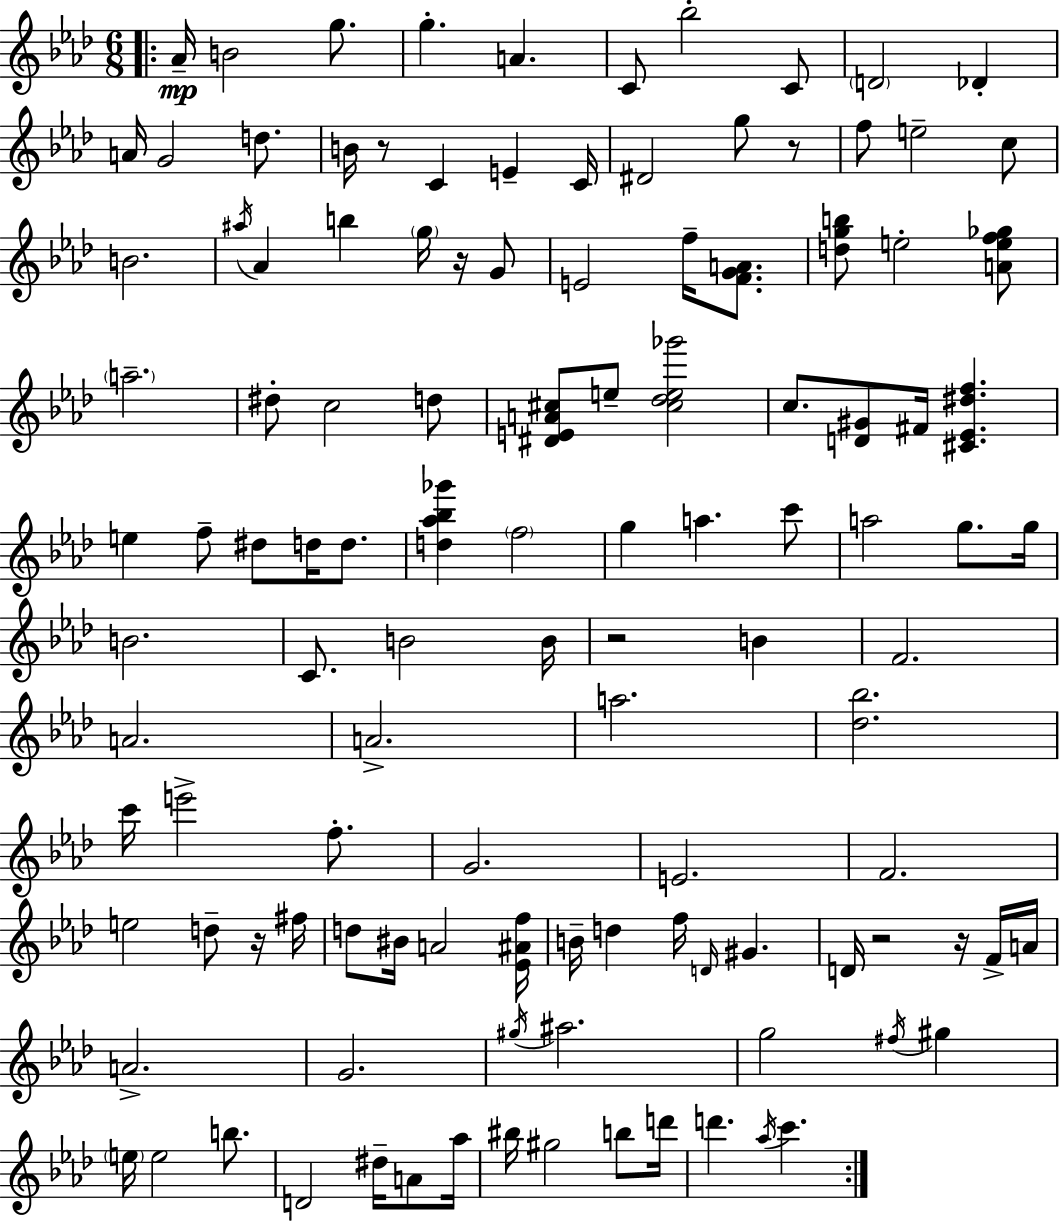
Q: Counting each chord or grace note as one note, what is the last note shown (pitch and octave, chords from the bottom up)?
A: C6